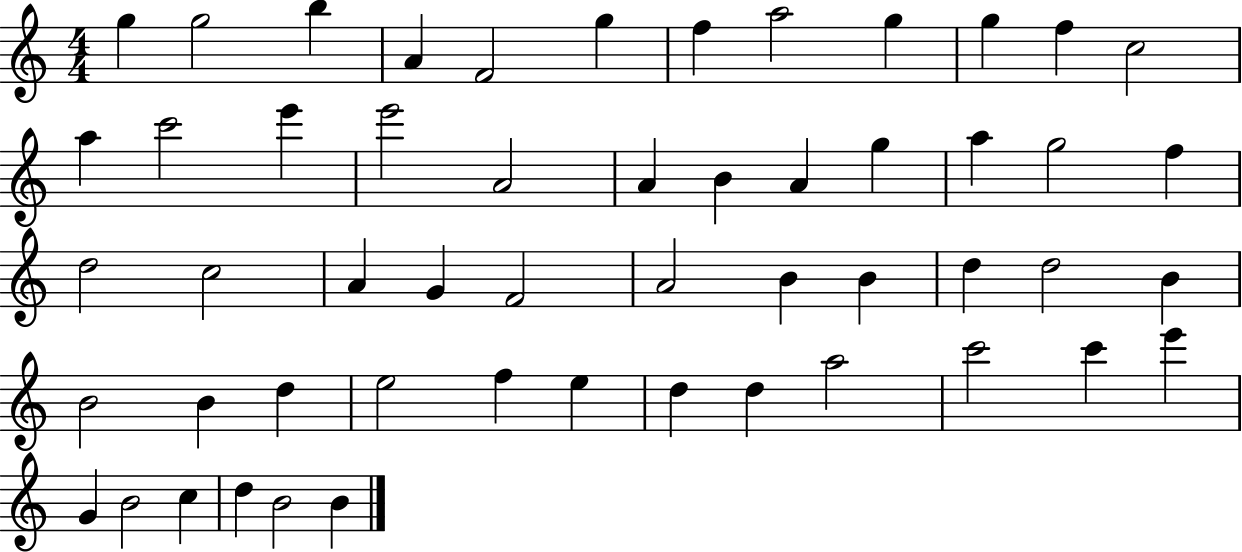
G5/q G5/h B5/q A4/q F4/h G5/q F5/q A5/h G5/q G5/q F5/q C5/h A5/q C6/h E6/q E6/h A4/h A4/q B4/q A4/q G5/q A5/q G5/h F5/q D5/h C5/h A4/q G4/q F4/h A4/h B4/q B4/q D5/q D5/h B4/q B4/h B4/q D5/q E5/h F5/q E5/q D5/q D5/q A5/h C6/h C6/q E6/q G4/q B4/h C5/q D5/q B4/h B4/q